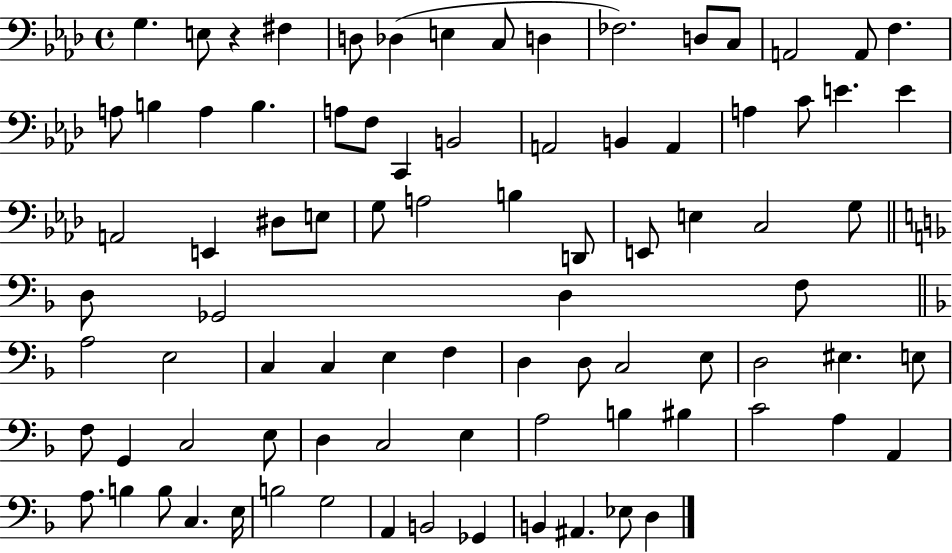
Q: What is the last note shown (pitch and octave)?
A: D3